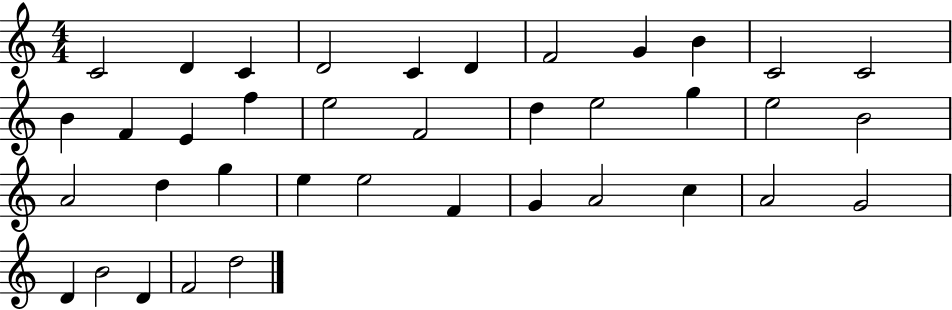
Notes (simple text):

C4/h D4/q C4/q D4/h C4/q D4/q F4/h G4/q B4/q C4/h C4/h B4/q F4/q E4/q F5/q E5/h F4/h D5/q E5/h G5/q E5/h B4/h A4/h D5/q G5/q E5/q E5/h F4/q G4/q A4/h C5/q A4/h G4/h D4/q B4/h D4/q F4/h D5/h